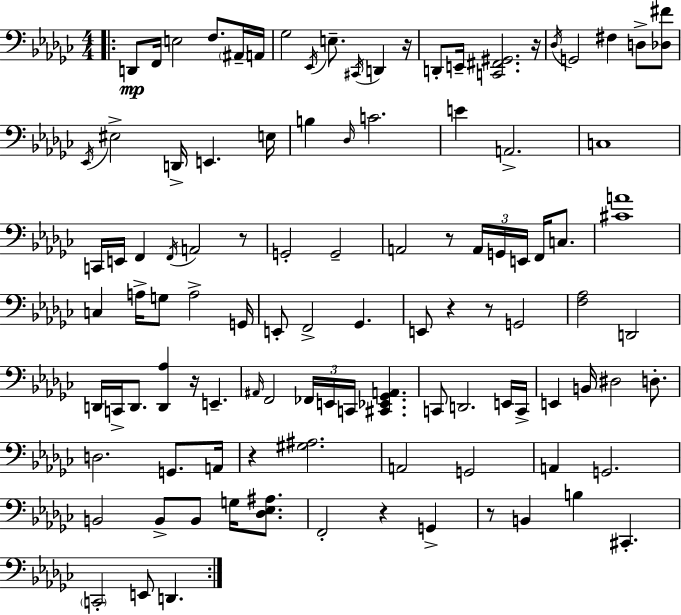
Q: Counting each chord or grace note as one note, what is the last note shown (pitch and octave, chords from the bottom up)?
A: D2